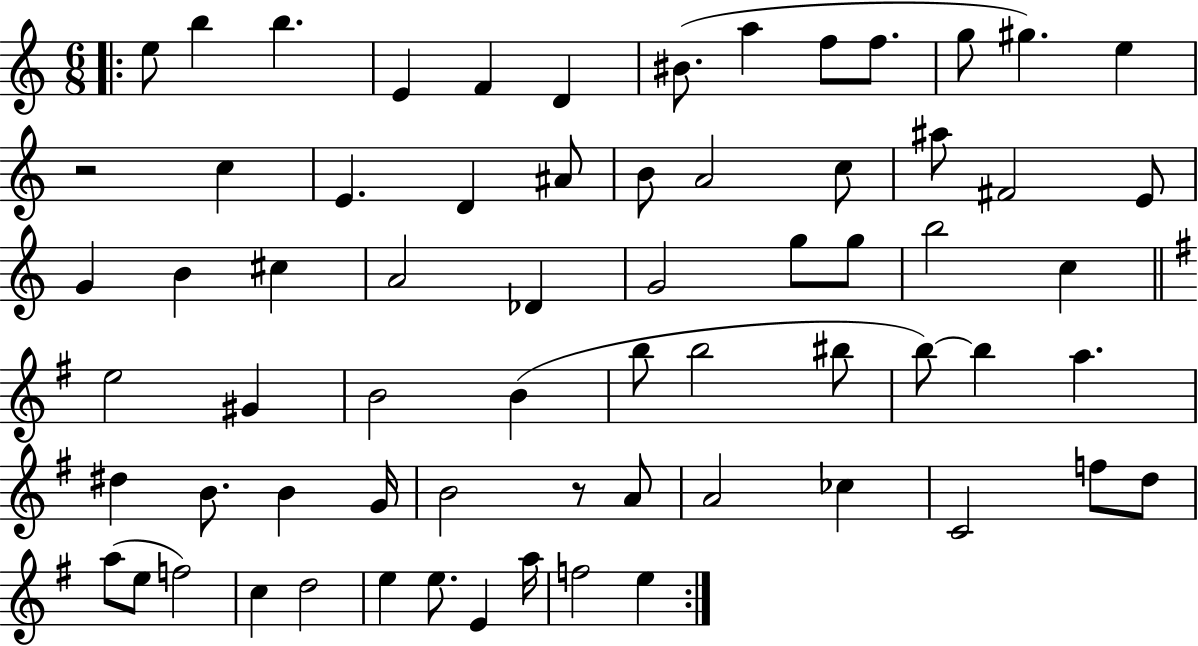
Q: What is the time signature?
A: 6/8